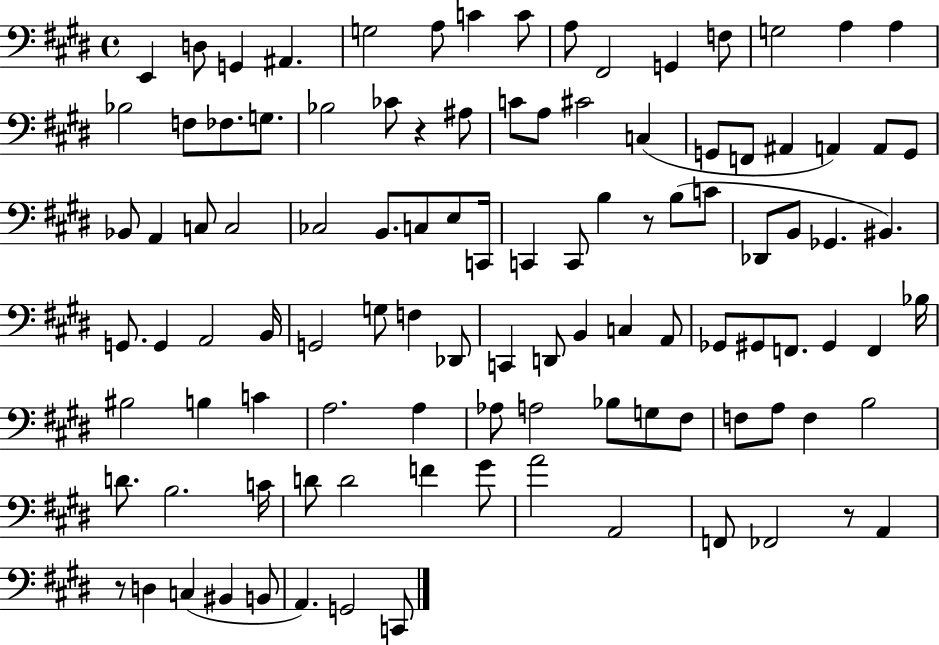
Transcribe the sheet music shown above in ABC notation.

X:1
T:
M:C
L:1/8
K:E clef=bass
E,,2 =D, =G,,2 ^A,,3 | =G,4 A, =C2 =C | A, F,,4 =G,,2 =F, | =G,4 A,2 A,2 |
_B,4 =F, _F,3/2 =G,3/2 | _B,4 _C z2 ^A, | =C A, ^C4 (=C,2 | =G,, =F,, ^A,,2 =A,,2) =A,, =G,, |
_B,, A,,2 =C, =C,4 | _C,4 B,,3/2 =C, E, =C,,/2 | =C,,2 =C,, B,2 z (B, =C | _D,, B,, _G,,3 ^B,,3) |
=G,,3/2 =G,,2 A,,4 B,,/2 | =G,,4 =G, =F,2 _D,, | =C,,2 =D,, B,,2 =C,2 A,, | _G,, ^G,, =F,,3/2 ^G,,2 =F,,2 _B,/2 |
^B,4 =B,2 =C2 | A,6 A,2 | _A, =A,4 _B, =G, F, | =F, A, =F,2 B,4 |
=D3/2 B,6 =C/2 | =D =D4 =F2 G | A4 A,,4 | =F,, _F,,4 z A,,2 |
z =D,2 (=C,2 ^B,,2 =B,, | A,,3) =G,,4 =C,, |]